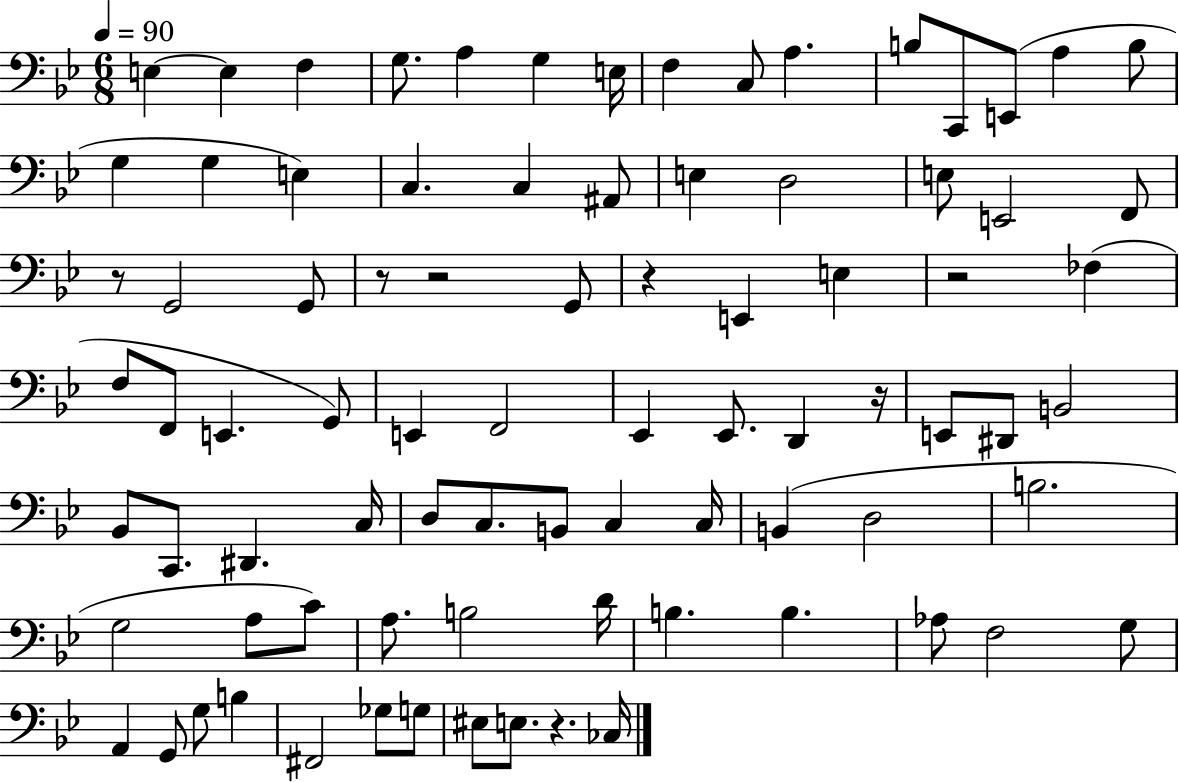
X:1
T:
M:6/8
L:1/8
Q:1/4=90
K:Bb clef=bass
=E,2- =E,2 F,2 | G,3/2 A,2 G,2 =E,/2 | F,2 C, A,3 | =B, C,, (=E,, A,2 =B, |
G,2 G,2 =E,2) | C,3 C,2 ^A,, | =E,2 D,4 | =E, =E,,4 F,, |
z G,,4 G,, | z z4 G,, | z2 =E,,2 =E,2 | z4 (_F,2 |
F, F,, =E,,3 G,,) | =E,,2 F,,4 | E,,2 E,,3/2 D,,2 z/2 | =E,, ^D,, =B,,4 |
B,, C,,3/2 ^D,,3 C,/2 | D, C,3/2 =B,, C,2 C,/2 | (=B,,2 D,4 | =B,6 |
G,4 A, C) | A,3/2 =B,4 D/2 | =B,3 =B,3 | _A, F,4 G, |
A,,2 G,, G, =B,2 | ^F,,4 _G, =G, | ^E, =E,3/2 z3 _C,/2 |]